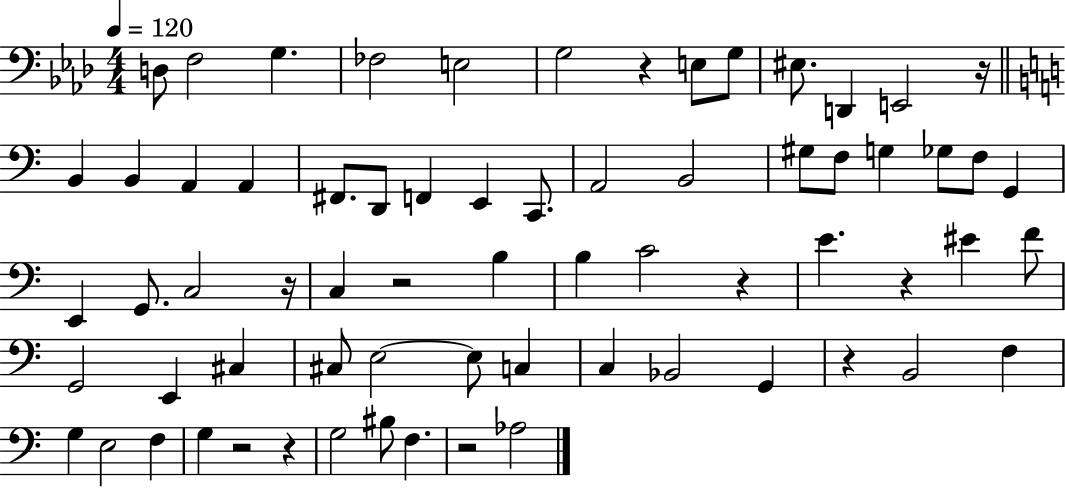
D3/e F3/h G3/q. Fb3/h E3/h G3/h R/q E3/e G3/e E#3/e. D2/q E2/h R/s B2/q B2/q A2/q A2/q F#2/e. D2/e F2/q E2/q C2/e. A2/h B2/h G#3/e F3/e G3/q Gb3/e F3/e G2/q E2/q G2/e. C3/h R/s C3/q R/h B3/q B3/q C4/h R/q E4/q. R/q E#4/q F4/e G2/h E2/q C#3/q C#3/e E3/h E3/e C3/q C3/q Bb2/h G2/q R/q B2/h F3/q G3/q E3/h F3/q G3/q R/h R/q G3/h B#3/e F3/q. R/h Ab3/h